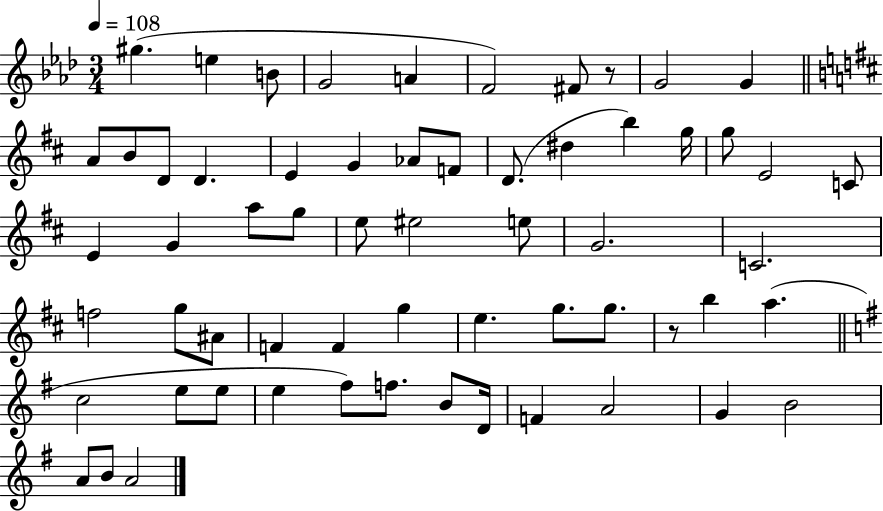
X:1
T:
M:3/4
L:1/8
Q:1/4=108
K:Ab
(^g3 =e2 =B | G4 =A2 | F4) ^F z | G4 G2 ||
K:D
A B D D3 | E2 G2 _A =F | (D3/2 ^d2 b2) g/2 | g E4 =C |
E2 G2 a g | e ^e4 =e | G6 | =C6 |
=f4 g ^A | =F2 =F2 g2 | e3 g3/2 g3/2 | z b2 (a3 ||
K:G
c4 e e | e2 f) =f3/2 B D/2 | =F2 A4 | G2 B4 |
A B A4 |]